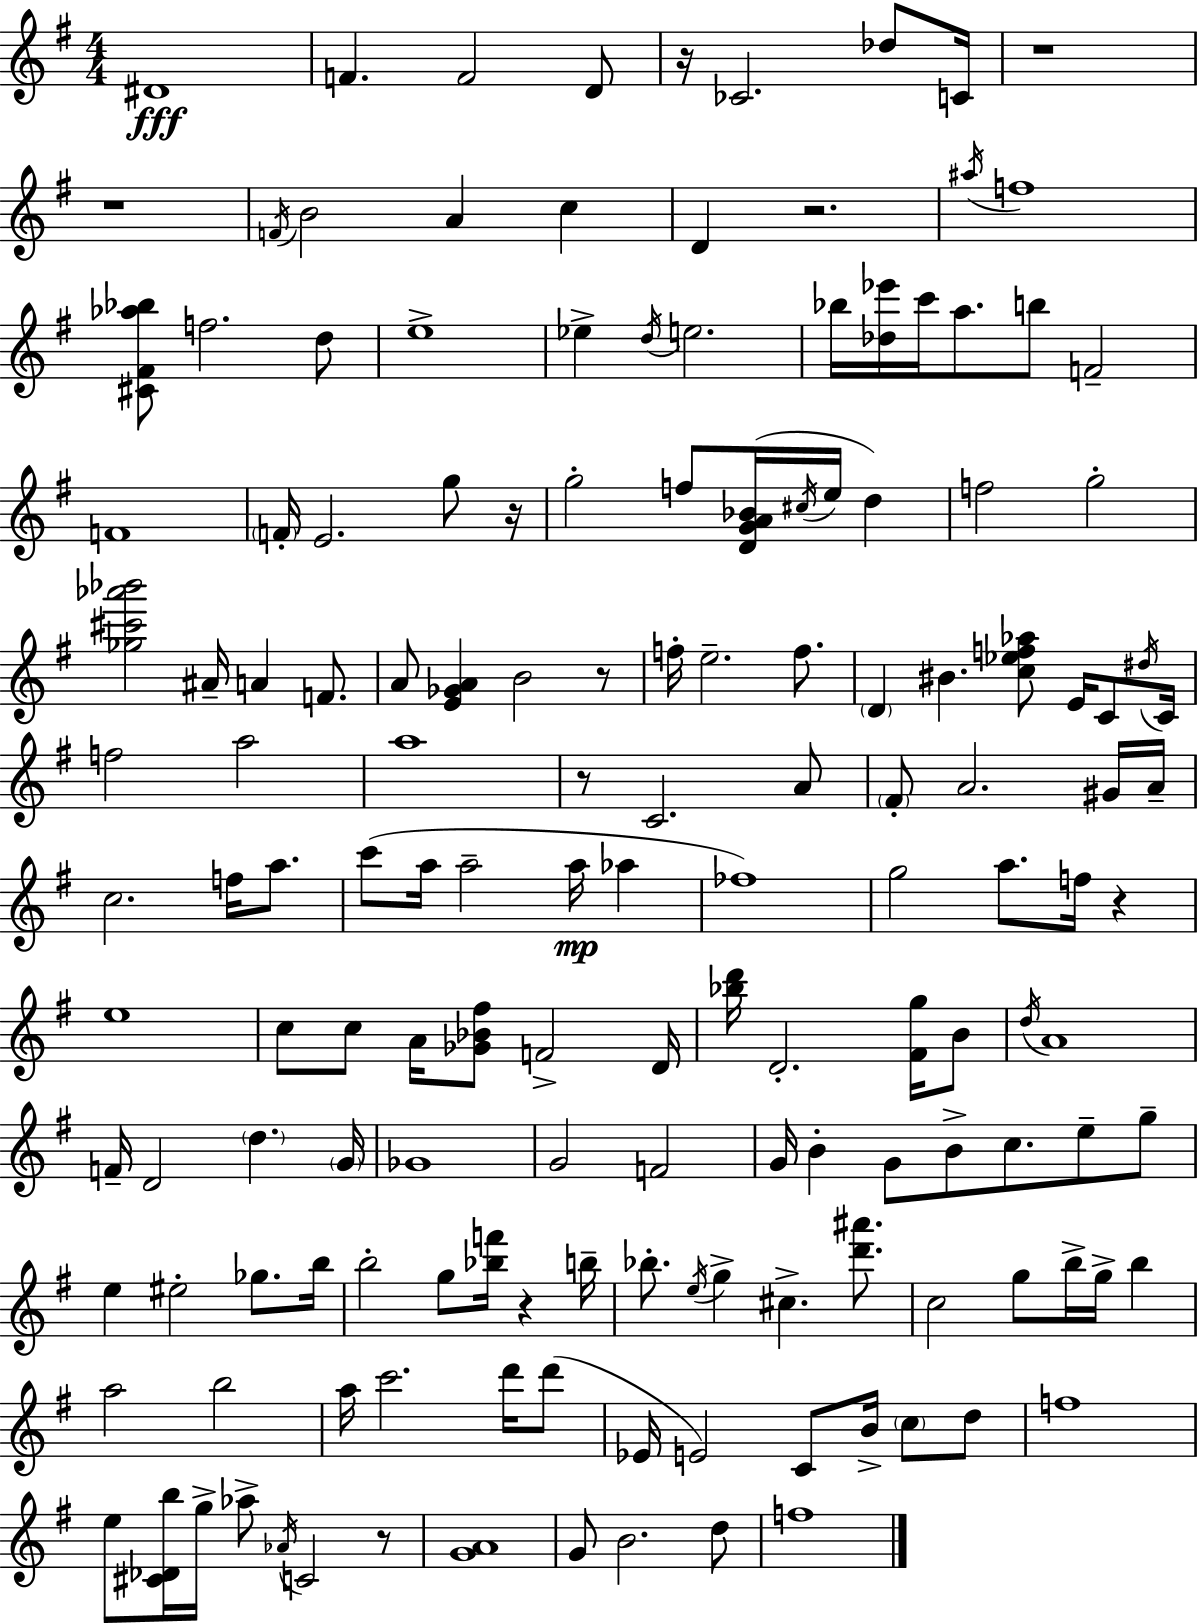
X:1
T:
M:4/4
L:1/8
K:G
!fff!^D8 | =F3 =F4 D | z/2 _C6 _d =C/2 | z8 |
z8 | {/=F/2} B4 A2 c2 | D2 z6 | {/^a/2} =f8 |
[^CF_a_b] =f6 d | !accent!e8 | !accent!_e2 {/d/2} =e6 | _b/2 [_d_e']/2 c'/2 a3/2 =b !tenuto!=F4 |
=F8 | .=F/2 E6 g z/2 | .g4 =f ([DGA_B]/2 {/^c/2} e/2 d2) | =f4 .g4 |
[_g^c'_a'_b']4 !tenuto!^A/2 =A2 =F3/2 | A [E_GA]2 B4 z | .=f/2 !tenuto!e6 =f3/2 | D2 ^B3 [c_e=f_a] =E/2 C {/^d/2} C/2 |
=f4 a4 | a8 | z C6 A | .F A6 ^G/2 !tenuto!A/2 |
c6 =f/2 a3/2 | (c' a/2 !tenuto!a4 !mp!a/2 _a2 | _f8) | g4 a3/2 =f/2 z2 |
e8 | c c A/2 [_G_Bf] !accent!=F4 D/2 | [_bd']/2 .D6 [Fg]/2 =B | {/d/2} A8 |
!tenuto!=F/2 D4 d3 G/2 | _G8 | G4 =F4 | G/2 .B2 G !accent!B c3/2 !tenuto!e !tenuto!g |
e2 .^e4 _g3/2 b/2 | .b4 g [_b=f']/2 z2 !tenuto!=b/2 | ._b3/2 {/e/2} !accent!g2 !accent!^c3 [d'^a']3/2 | c4 g !accent!b/2 !accent!g/2 b2 |
a4 b4 | a/2 c'6 d'/2 (d' | _E/2 =E4) C !accent!B/2 c d | =f8 |
e [^C_Db]/2 !accent!g/2 !accent!_a {/_A/2} =C4 z | [GA]8 | G B6 d | =f8 |]